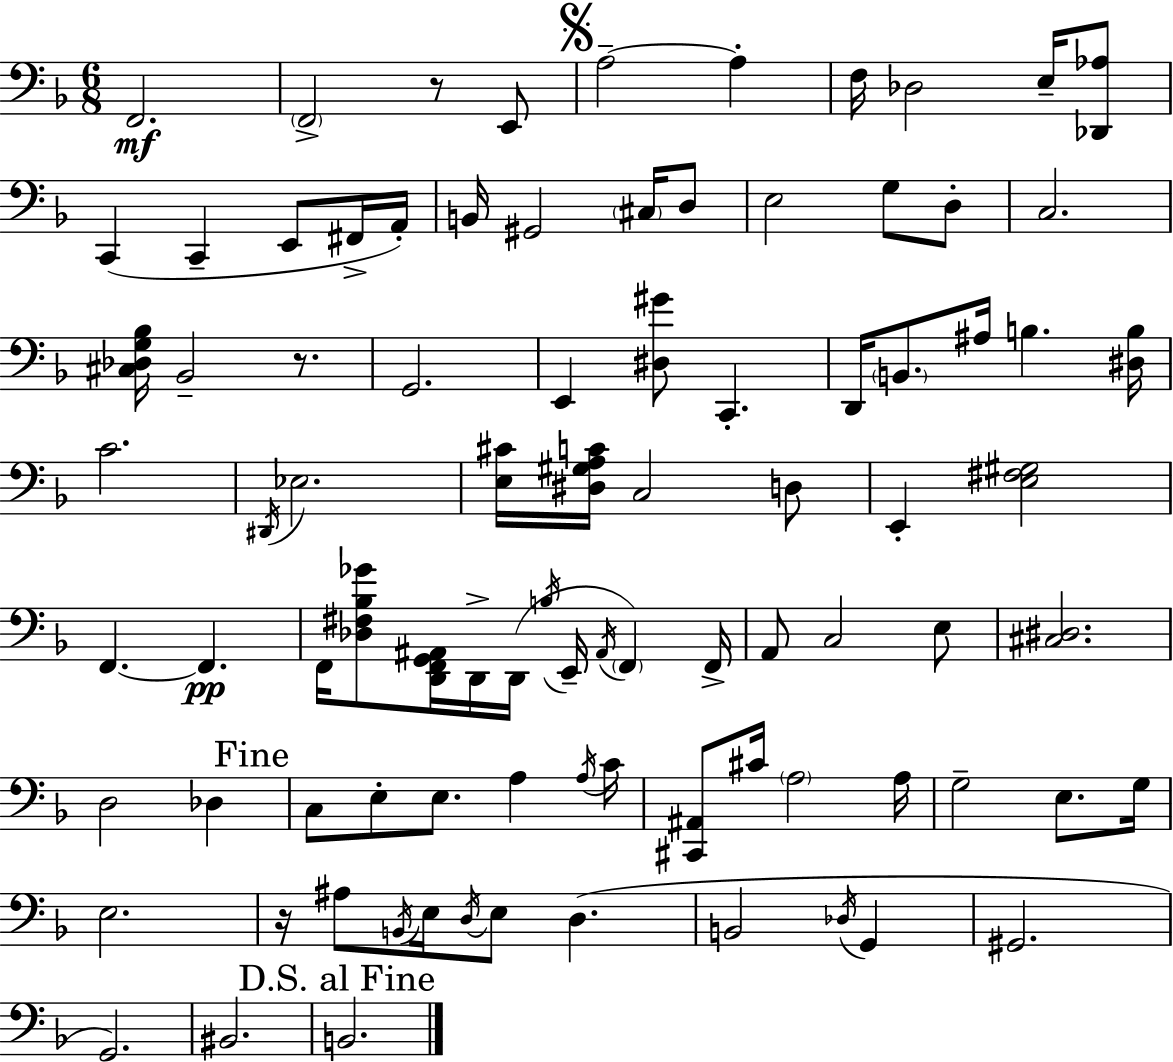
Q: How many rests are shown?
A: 3